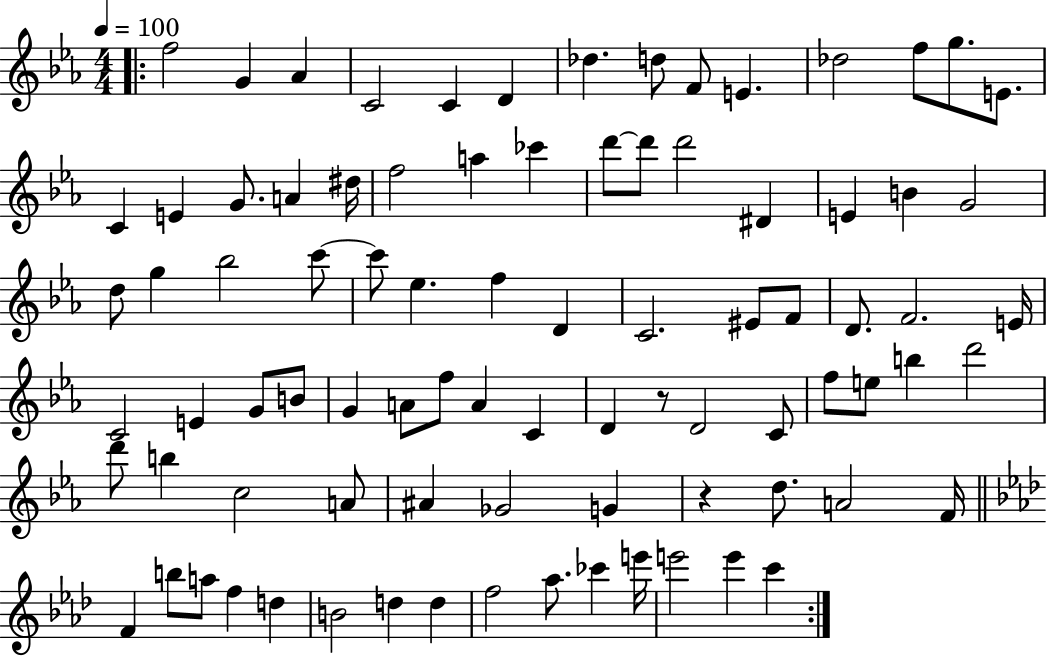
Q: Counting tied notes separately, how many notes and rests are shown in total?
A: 86